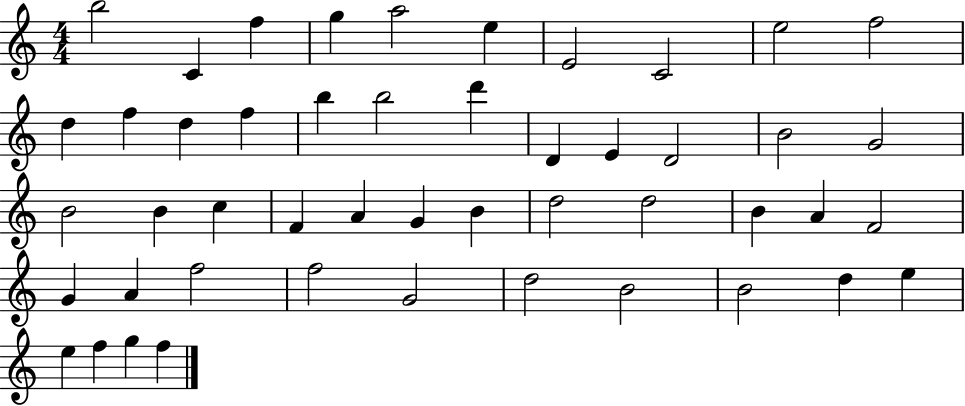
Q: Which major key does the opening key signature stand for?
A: C major